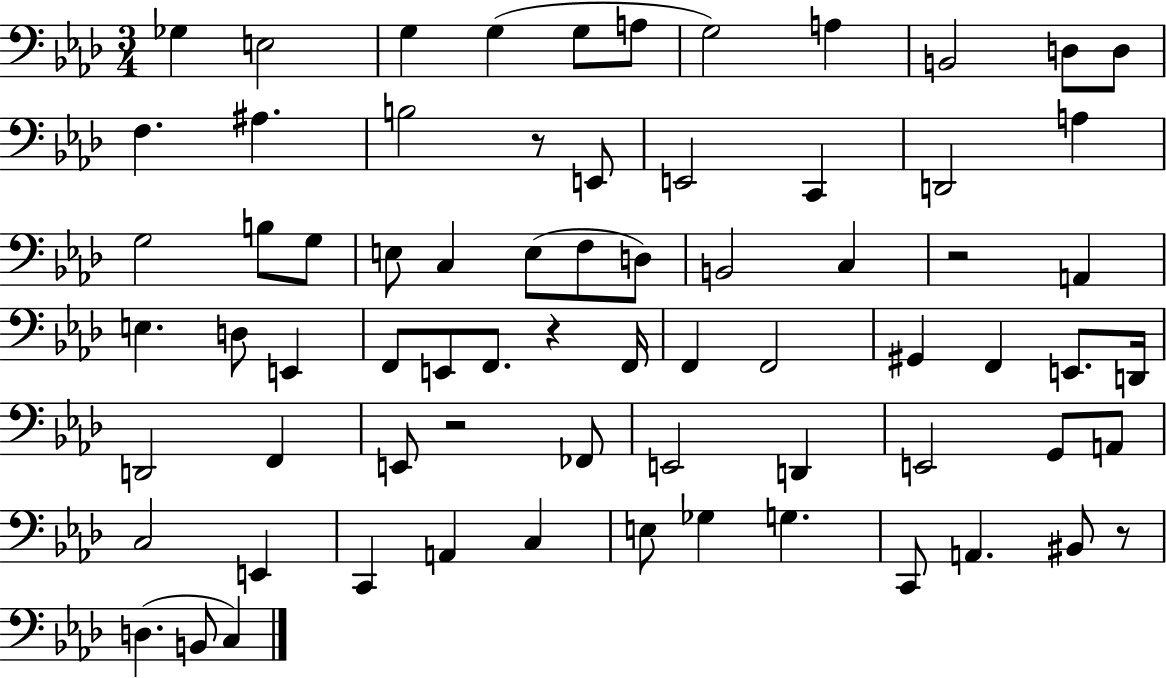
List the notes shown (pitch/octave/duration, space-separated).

Gb3/q E3/h G3/q G3/q G3/e A3/e G3/h A3/q B2/h D3/e D3/e F3/q. A#3/q. B3/h R/e E2/e E2/h C2/q D2/h A3/q G3/h B3/e G3/e E3/e C3/q E3/e F3/e D3/e B2/h C3/q R/h A2/q E3/q. D3/e E2/q F2/e E2/e F2/e. R/q F2/s F2/q F2/h G#2/q F2/q E2/e. D2/s D2/h F2/q E2/e R/h Fb2/e E2/h D2/q E2/h G2/e A2/e C3/h E2/q C2/q A2/q C3/q E3/e Gb3/q G3/q. C2/e A2/q. B#2/e R/e D3/q. B2/e C3/q